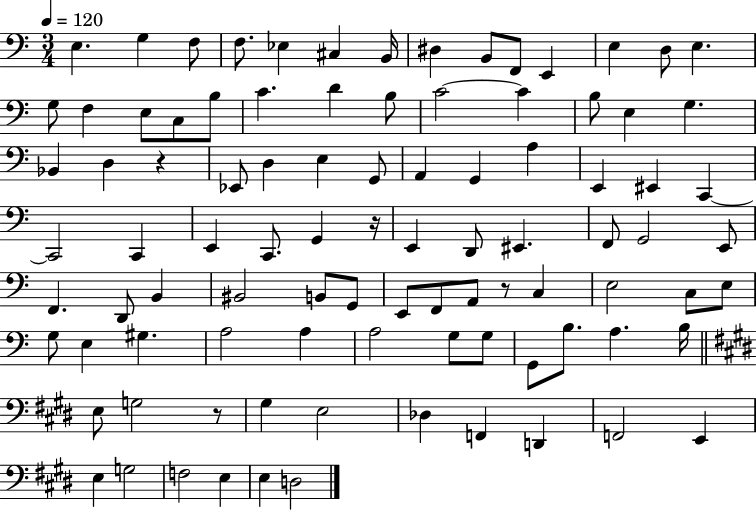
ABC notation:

X:1
T:
M:3/4
L:1/8
Q:1/4=120
K:C clef=bass
E,3 G,2 F, | F,3/2 _E,2 ^C,2 B,,/2 | ^D,2 B,, F,, E,,2 | E,2 D, E,3 |
G, F,2 E, C, B, | C3 D2 B, | C4- C2 | B, E,2 G,3 |
_B,,2 D,2 z2 | _E,, D,2 =E,2 G,, | A,,2 G,,2 A,2 | E,,2 ^E,,2 C,,2- |
C,,4 C,,2 | E,,2 C,,3/2 G,,2 z/2 | E,,2 D,, ^E,,3 | F,, G,,4 E,, |
F,,3 D,, B,,2 | ^B,,4 =B,, G,, | E,, F,, A,, z C,2 | E,4 C, E, |
G, E,2 ^G,3 | A,4 A,2 | A,4 G, G, | G,, B,3/2 A,3 B,/2 ||
K:E clef=bass
E, =G,4 z | G,2 E,4 | _D,2 =F,,2 =D,,2 | =F,,4 E,,2 |
E,2 =G,4 | =F,4 E,2 | E,2 =D,4 |]